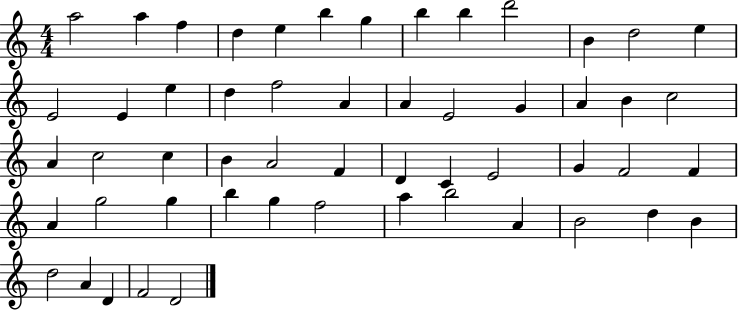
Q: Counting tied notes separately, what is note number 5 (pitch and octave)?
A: E5